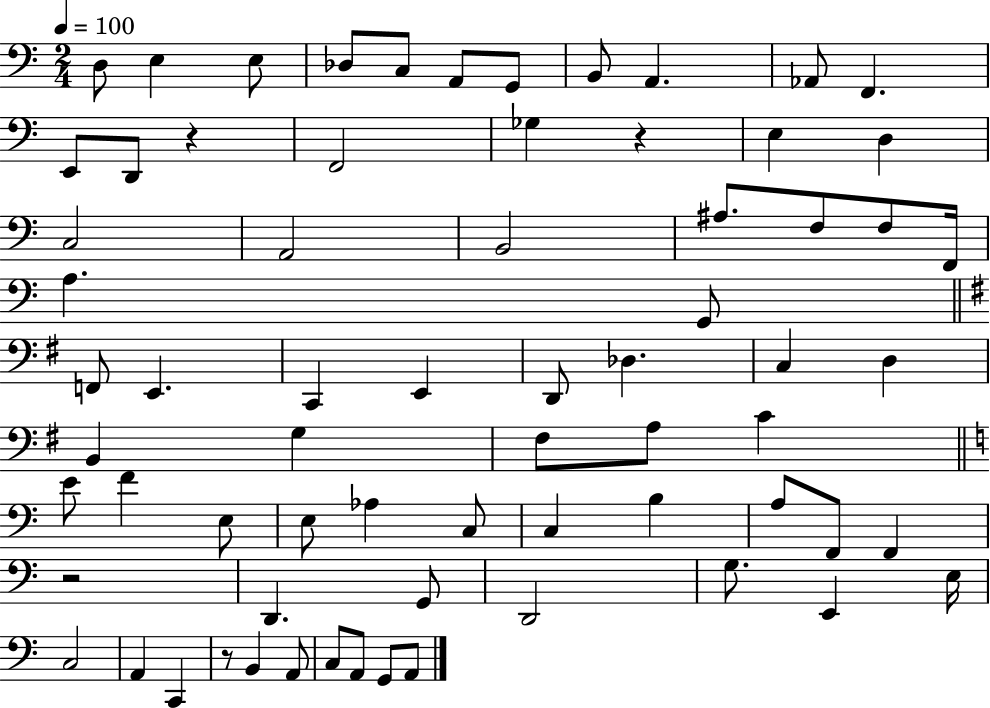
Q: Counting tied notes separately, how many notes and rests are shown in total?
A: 69